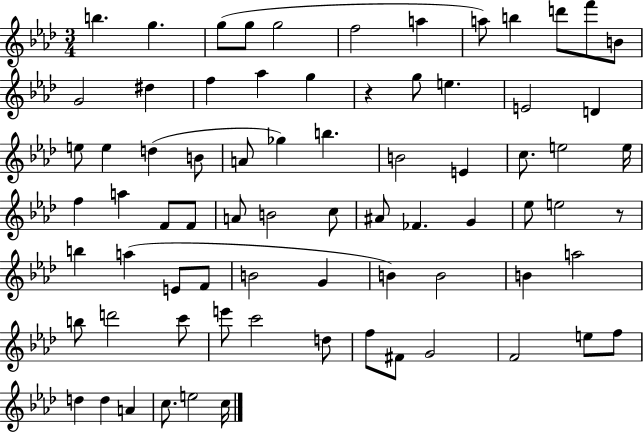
{
  \clef treble
  \numericTimeSignature
  \time 3/4
  \key aes \major
  b''4. g''4. | g''8( g''8 g''2 | f''2 a''4 | a''8) b''4 d'''8 f'''8 b'8 | \break g'2 dis''4 | f''4 aes''4 g''4 | r4 g''8 e''4. | e'2 d'4 | \break e''8 e''4 d''4( b'8 | a'8 ges''4) b''4. | b'2 e'4 | c''8. e''2 e''16 | \break f''4 a''4 f'8 f'8 | a'8 b'2 c''8 | ais'8 fes'4. g'4 | ees''8 e''2 r8 | \break b''4 a''4( e'8 f'8 | b'2 g'4 | b'4) b'2 | b'4 a''2 | \break b''8 d'''2 c'''8 | e'''8 c'''2 d''8 | f''8 fis'8 g'2 | f'2 e''8 f''8 | \break d''4 d''4 a'4 | c''8. e''2 c''16 | \bar "|."
}